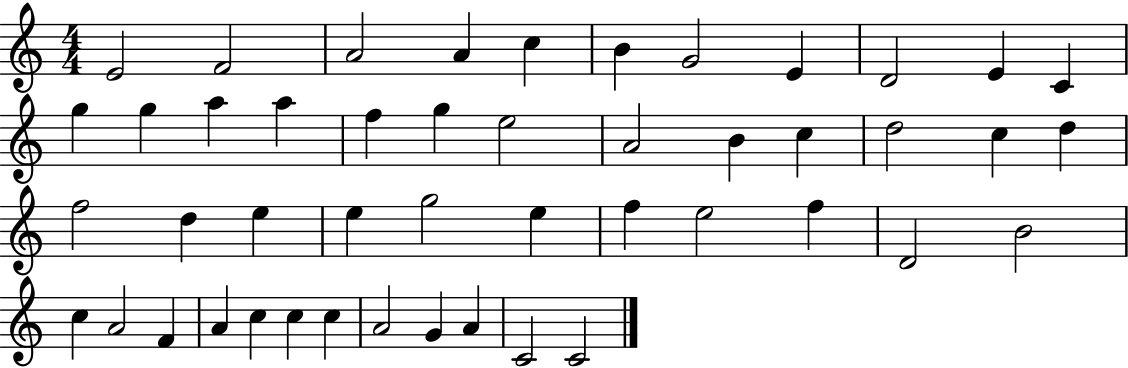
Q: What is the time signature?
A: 4/4